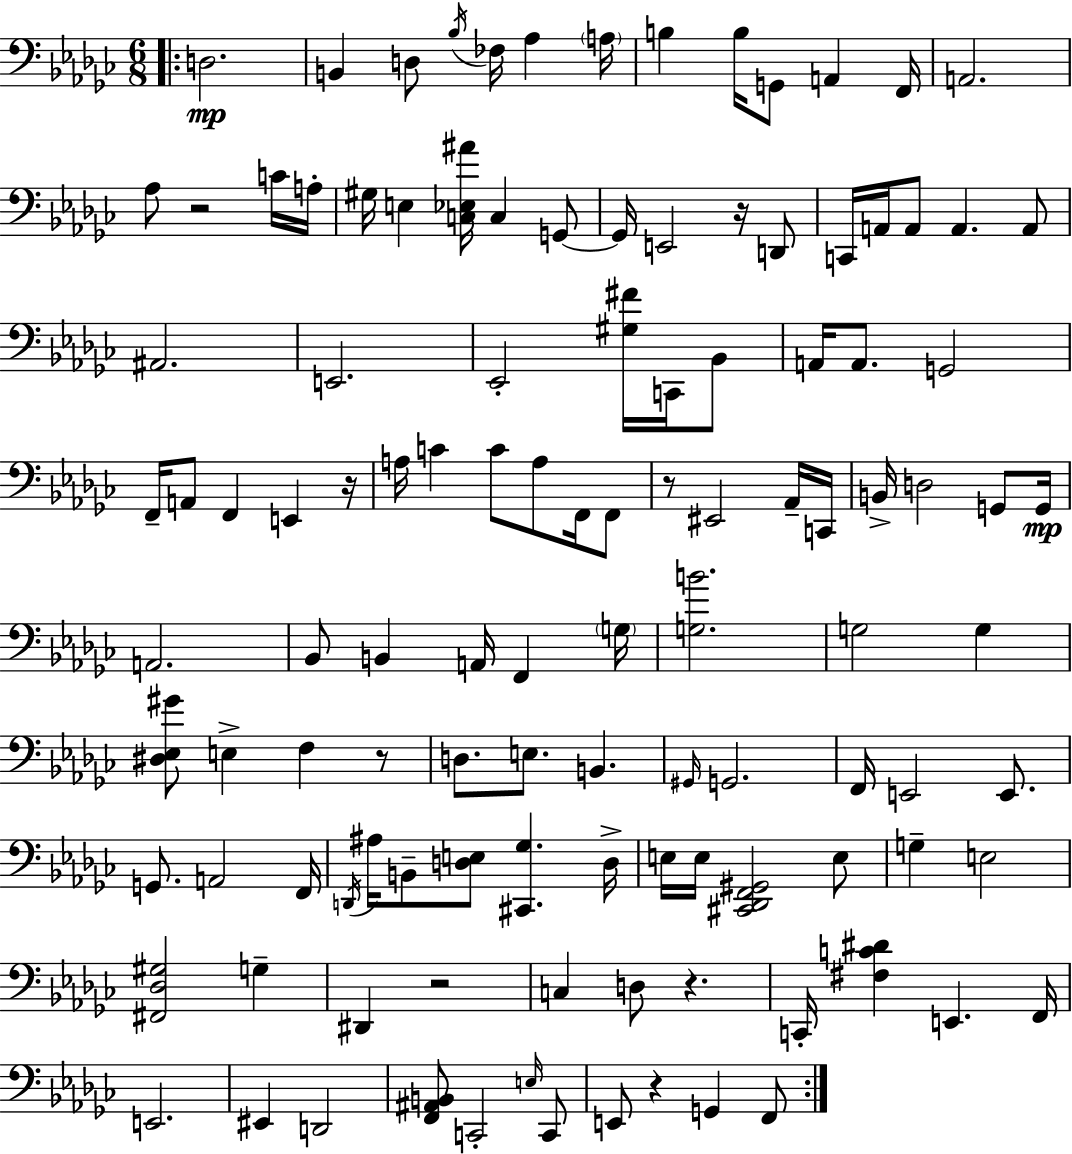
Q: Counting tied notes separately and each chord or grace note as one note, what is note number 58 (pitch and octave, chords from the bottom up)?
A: B2